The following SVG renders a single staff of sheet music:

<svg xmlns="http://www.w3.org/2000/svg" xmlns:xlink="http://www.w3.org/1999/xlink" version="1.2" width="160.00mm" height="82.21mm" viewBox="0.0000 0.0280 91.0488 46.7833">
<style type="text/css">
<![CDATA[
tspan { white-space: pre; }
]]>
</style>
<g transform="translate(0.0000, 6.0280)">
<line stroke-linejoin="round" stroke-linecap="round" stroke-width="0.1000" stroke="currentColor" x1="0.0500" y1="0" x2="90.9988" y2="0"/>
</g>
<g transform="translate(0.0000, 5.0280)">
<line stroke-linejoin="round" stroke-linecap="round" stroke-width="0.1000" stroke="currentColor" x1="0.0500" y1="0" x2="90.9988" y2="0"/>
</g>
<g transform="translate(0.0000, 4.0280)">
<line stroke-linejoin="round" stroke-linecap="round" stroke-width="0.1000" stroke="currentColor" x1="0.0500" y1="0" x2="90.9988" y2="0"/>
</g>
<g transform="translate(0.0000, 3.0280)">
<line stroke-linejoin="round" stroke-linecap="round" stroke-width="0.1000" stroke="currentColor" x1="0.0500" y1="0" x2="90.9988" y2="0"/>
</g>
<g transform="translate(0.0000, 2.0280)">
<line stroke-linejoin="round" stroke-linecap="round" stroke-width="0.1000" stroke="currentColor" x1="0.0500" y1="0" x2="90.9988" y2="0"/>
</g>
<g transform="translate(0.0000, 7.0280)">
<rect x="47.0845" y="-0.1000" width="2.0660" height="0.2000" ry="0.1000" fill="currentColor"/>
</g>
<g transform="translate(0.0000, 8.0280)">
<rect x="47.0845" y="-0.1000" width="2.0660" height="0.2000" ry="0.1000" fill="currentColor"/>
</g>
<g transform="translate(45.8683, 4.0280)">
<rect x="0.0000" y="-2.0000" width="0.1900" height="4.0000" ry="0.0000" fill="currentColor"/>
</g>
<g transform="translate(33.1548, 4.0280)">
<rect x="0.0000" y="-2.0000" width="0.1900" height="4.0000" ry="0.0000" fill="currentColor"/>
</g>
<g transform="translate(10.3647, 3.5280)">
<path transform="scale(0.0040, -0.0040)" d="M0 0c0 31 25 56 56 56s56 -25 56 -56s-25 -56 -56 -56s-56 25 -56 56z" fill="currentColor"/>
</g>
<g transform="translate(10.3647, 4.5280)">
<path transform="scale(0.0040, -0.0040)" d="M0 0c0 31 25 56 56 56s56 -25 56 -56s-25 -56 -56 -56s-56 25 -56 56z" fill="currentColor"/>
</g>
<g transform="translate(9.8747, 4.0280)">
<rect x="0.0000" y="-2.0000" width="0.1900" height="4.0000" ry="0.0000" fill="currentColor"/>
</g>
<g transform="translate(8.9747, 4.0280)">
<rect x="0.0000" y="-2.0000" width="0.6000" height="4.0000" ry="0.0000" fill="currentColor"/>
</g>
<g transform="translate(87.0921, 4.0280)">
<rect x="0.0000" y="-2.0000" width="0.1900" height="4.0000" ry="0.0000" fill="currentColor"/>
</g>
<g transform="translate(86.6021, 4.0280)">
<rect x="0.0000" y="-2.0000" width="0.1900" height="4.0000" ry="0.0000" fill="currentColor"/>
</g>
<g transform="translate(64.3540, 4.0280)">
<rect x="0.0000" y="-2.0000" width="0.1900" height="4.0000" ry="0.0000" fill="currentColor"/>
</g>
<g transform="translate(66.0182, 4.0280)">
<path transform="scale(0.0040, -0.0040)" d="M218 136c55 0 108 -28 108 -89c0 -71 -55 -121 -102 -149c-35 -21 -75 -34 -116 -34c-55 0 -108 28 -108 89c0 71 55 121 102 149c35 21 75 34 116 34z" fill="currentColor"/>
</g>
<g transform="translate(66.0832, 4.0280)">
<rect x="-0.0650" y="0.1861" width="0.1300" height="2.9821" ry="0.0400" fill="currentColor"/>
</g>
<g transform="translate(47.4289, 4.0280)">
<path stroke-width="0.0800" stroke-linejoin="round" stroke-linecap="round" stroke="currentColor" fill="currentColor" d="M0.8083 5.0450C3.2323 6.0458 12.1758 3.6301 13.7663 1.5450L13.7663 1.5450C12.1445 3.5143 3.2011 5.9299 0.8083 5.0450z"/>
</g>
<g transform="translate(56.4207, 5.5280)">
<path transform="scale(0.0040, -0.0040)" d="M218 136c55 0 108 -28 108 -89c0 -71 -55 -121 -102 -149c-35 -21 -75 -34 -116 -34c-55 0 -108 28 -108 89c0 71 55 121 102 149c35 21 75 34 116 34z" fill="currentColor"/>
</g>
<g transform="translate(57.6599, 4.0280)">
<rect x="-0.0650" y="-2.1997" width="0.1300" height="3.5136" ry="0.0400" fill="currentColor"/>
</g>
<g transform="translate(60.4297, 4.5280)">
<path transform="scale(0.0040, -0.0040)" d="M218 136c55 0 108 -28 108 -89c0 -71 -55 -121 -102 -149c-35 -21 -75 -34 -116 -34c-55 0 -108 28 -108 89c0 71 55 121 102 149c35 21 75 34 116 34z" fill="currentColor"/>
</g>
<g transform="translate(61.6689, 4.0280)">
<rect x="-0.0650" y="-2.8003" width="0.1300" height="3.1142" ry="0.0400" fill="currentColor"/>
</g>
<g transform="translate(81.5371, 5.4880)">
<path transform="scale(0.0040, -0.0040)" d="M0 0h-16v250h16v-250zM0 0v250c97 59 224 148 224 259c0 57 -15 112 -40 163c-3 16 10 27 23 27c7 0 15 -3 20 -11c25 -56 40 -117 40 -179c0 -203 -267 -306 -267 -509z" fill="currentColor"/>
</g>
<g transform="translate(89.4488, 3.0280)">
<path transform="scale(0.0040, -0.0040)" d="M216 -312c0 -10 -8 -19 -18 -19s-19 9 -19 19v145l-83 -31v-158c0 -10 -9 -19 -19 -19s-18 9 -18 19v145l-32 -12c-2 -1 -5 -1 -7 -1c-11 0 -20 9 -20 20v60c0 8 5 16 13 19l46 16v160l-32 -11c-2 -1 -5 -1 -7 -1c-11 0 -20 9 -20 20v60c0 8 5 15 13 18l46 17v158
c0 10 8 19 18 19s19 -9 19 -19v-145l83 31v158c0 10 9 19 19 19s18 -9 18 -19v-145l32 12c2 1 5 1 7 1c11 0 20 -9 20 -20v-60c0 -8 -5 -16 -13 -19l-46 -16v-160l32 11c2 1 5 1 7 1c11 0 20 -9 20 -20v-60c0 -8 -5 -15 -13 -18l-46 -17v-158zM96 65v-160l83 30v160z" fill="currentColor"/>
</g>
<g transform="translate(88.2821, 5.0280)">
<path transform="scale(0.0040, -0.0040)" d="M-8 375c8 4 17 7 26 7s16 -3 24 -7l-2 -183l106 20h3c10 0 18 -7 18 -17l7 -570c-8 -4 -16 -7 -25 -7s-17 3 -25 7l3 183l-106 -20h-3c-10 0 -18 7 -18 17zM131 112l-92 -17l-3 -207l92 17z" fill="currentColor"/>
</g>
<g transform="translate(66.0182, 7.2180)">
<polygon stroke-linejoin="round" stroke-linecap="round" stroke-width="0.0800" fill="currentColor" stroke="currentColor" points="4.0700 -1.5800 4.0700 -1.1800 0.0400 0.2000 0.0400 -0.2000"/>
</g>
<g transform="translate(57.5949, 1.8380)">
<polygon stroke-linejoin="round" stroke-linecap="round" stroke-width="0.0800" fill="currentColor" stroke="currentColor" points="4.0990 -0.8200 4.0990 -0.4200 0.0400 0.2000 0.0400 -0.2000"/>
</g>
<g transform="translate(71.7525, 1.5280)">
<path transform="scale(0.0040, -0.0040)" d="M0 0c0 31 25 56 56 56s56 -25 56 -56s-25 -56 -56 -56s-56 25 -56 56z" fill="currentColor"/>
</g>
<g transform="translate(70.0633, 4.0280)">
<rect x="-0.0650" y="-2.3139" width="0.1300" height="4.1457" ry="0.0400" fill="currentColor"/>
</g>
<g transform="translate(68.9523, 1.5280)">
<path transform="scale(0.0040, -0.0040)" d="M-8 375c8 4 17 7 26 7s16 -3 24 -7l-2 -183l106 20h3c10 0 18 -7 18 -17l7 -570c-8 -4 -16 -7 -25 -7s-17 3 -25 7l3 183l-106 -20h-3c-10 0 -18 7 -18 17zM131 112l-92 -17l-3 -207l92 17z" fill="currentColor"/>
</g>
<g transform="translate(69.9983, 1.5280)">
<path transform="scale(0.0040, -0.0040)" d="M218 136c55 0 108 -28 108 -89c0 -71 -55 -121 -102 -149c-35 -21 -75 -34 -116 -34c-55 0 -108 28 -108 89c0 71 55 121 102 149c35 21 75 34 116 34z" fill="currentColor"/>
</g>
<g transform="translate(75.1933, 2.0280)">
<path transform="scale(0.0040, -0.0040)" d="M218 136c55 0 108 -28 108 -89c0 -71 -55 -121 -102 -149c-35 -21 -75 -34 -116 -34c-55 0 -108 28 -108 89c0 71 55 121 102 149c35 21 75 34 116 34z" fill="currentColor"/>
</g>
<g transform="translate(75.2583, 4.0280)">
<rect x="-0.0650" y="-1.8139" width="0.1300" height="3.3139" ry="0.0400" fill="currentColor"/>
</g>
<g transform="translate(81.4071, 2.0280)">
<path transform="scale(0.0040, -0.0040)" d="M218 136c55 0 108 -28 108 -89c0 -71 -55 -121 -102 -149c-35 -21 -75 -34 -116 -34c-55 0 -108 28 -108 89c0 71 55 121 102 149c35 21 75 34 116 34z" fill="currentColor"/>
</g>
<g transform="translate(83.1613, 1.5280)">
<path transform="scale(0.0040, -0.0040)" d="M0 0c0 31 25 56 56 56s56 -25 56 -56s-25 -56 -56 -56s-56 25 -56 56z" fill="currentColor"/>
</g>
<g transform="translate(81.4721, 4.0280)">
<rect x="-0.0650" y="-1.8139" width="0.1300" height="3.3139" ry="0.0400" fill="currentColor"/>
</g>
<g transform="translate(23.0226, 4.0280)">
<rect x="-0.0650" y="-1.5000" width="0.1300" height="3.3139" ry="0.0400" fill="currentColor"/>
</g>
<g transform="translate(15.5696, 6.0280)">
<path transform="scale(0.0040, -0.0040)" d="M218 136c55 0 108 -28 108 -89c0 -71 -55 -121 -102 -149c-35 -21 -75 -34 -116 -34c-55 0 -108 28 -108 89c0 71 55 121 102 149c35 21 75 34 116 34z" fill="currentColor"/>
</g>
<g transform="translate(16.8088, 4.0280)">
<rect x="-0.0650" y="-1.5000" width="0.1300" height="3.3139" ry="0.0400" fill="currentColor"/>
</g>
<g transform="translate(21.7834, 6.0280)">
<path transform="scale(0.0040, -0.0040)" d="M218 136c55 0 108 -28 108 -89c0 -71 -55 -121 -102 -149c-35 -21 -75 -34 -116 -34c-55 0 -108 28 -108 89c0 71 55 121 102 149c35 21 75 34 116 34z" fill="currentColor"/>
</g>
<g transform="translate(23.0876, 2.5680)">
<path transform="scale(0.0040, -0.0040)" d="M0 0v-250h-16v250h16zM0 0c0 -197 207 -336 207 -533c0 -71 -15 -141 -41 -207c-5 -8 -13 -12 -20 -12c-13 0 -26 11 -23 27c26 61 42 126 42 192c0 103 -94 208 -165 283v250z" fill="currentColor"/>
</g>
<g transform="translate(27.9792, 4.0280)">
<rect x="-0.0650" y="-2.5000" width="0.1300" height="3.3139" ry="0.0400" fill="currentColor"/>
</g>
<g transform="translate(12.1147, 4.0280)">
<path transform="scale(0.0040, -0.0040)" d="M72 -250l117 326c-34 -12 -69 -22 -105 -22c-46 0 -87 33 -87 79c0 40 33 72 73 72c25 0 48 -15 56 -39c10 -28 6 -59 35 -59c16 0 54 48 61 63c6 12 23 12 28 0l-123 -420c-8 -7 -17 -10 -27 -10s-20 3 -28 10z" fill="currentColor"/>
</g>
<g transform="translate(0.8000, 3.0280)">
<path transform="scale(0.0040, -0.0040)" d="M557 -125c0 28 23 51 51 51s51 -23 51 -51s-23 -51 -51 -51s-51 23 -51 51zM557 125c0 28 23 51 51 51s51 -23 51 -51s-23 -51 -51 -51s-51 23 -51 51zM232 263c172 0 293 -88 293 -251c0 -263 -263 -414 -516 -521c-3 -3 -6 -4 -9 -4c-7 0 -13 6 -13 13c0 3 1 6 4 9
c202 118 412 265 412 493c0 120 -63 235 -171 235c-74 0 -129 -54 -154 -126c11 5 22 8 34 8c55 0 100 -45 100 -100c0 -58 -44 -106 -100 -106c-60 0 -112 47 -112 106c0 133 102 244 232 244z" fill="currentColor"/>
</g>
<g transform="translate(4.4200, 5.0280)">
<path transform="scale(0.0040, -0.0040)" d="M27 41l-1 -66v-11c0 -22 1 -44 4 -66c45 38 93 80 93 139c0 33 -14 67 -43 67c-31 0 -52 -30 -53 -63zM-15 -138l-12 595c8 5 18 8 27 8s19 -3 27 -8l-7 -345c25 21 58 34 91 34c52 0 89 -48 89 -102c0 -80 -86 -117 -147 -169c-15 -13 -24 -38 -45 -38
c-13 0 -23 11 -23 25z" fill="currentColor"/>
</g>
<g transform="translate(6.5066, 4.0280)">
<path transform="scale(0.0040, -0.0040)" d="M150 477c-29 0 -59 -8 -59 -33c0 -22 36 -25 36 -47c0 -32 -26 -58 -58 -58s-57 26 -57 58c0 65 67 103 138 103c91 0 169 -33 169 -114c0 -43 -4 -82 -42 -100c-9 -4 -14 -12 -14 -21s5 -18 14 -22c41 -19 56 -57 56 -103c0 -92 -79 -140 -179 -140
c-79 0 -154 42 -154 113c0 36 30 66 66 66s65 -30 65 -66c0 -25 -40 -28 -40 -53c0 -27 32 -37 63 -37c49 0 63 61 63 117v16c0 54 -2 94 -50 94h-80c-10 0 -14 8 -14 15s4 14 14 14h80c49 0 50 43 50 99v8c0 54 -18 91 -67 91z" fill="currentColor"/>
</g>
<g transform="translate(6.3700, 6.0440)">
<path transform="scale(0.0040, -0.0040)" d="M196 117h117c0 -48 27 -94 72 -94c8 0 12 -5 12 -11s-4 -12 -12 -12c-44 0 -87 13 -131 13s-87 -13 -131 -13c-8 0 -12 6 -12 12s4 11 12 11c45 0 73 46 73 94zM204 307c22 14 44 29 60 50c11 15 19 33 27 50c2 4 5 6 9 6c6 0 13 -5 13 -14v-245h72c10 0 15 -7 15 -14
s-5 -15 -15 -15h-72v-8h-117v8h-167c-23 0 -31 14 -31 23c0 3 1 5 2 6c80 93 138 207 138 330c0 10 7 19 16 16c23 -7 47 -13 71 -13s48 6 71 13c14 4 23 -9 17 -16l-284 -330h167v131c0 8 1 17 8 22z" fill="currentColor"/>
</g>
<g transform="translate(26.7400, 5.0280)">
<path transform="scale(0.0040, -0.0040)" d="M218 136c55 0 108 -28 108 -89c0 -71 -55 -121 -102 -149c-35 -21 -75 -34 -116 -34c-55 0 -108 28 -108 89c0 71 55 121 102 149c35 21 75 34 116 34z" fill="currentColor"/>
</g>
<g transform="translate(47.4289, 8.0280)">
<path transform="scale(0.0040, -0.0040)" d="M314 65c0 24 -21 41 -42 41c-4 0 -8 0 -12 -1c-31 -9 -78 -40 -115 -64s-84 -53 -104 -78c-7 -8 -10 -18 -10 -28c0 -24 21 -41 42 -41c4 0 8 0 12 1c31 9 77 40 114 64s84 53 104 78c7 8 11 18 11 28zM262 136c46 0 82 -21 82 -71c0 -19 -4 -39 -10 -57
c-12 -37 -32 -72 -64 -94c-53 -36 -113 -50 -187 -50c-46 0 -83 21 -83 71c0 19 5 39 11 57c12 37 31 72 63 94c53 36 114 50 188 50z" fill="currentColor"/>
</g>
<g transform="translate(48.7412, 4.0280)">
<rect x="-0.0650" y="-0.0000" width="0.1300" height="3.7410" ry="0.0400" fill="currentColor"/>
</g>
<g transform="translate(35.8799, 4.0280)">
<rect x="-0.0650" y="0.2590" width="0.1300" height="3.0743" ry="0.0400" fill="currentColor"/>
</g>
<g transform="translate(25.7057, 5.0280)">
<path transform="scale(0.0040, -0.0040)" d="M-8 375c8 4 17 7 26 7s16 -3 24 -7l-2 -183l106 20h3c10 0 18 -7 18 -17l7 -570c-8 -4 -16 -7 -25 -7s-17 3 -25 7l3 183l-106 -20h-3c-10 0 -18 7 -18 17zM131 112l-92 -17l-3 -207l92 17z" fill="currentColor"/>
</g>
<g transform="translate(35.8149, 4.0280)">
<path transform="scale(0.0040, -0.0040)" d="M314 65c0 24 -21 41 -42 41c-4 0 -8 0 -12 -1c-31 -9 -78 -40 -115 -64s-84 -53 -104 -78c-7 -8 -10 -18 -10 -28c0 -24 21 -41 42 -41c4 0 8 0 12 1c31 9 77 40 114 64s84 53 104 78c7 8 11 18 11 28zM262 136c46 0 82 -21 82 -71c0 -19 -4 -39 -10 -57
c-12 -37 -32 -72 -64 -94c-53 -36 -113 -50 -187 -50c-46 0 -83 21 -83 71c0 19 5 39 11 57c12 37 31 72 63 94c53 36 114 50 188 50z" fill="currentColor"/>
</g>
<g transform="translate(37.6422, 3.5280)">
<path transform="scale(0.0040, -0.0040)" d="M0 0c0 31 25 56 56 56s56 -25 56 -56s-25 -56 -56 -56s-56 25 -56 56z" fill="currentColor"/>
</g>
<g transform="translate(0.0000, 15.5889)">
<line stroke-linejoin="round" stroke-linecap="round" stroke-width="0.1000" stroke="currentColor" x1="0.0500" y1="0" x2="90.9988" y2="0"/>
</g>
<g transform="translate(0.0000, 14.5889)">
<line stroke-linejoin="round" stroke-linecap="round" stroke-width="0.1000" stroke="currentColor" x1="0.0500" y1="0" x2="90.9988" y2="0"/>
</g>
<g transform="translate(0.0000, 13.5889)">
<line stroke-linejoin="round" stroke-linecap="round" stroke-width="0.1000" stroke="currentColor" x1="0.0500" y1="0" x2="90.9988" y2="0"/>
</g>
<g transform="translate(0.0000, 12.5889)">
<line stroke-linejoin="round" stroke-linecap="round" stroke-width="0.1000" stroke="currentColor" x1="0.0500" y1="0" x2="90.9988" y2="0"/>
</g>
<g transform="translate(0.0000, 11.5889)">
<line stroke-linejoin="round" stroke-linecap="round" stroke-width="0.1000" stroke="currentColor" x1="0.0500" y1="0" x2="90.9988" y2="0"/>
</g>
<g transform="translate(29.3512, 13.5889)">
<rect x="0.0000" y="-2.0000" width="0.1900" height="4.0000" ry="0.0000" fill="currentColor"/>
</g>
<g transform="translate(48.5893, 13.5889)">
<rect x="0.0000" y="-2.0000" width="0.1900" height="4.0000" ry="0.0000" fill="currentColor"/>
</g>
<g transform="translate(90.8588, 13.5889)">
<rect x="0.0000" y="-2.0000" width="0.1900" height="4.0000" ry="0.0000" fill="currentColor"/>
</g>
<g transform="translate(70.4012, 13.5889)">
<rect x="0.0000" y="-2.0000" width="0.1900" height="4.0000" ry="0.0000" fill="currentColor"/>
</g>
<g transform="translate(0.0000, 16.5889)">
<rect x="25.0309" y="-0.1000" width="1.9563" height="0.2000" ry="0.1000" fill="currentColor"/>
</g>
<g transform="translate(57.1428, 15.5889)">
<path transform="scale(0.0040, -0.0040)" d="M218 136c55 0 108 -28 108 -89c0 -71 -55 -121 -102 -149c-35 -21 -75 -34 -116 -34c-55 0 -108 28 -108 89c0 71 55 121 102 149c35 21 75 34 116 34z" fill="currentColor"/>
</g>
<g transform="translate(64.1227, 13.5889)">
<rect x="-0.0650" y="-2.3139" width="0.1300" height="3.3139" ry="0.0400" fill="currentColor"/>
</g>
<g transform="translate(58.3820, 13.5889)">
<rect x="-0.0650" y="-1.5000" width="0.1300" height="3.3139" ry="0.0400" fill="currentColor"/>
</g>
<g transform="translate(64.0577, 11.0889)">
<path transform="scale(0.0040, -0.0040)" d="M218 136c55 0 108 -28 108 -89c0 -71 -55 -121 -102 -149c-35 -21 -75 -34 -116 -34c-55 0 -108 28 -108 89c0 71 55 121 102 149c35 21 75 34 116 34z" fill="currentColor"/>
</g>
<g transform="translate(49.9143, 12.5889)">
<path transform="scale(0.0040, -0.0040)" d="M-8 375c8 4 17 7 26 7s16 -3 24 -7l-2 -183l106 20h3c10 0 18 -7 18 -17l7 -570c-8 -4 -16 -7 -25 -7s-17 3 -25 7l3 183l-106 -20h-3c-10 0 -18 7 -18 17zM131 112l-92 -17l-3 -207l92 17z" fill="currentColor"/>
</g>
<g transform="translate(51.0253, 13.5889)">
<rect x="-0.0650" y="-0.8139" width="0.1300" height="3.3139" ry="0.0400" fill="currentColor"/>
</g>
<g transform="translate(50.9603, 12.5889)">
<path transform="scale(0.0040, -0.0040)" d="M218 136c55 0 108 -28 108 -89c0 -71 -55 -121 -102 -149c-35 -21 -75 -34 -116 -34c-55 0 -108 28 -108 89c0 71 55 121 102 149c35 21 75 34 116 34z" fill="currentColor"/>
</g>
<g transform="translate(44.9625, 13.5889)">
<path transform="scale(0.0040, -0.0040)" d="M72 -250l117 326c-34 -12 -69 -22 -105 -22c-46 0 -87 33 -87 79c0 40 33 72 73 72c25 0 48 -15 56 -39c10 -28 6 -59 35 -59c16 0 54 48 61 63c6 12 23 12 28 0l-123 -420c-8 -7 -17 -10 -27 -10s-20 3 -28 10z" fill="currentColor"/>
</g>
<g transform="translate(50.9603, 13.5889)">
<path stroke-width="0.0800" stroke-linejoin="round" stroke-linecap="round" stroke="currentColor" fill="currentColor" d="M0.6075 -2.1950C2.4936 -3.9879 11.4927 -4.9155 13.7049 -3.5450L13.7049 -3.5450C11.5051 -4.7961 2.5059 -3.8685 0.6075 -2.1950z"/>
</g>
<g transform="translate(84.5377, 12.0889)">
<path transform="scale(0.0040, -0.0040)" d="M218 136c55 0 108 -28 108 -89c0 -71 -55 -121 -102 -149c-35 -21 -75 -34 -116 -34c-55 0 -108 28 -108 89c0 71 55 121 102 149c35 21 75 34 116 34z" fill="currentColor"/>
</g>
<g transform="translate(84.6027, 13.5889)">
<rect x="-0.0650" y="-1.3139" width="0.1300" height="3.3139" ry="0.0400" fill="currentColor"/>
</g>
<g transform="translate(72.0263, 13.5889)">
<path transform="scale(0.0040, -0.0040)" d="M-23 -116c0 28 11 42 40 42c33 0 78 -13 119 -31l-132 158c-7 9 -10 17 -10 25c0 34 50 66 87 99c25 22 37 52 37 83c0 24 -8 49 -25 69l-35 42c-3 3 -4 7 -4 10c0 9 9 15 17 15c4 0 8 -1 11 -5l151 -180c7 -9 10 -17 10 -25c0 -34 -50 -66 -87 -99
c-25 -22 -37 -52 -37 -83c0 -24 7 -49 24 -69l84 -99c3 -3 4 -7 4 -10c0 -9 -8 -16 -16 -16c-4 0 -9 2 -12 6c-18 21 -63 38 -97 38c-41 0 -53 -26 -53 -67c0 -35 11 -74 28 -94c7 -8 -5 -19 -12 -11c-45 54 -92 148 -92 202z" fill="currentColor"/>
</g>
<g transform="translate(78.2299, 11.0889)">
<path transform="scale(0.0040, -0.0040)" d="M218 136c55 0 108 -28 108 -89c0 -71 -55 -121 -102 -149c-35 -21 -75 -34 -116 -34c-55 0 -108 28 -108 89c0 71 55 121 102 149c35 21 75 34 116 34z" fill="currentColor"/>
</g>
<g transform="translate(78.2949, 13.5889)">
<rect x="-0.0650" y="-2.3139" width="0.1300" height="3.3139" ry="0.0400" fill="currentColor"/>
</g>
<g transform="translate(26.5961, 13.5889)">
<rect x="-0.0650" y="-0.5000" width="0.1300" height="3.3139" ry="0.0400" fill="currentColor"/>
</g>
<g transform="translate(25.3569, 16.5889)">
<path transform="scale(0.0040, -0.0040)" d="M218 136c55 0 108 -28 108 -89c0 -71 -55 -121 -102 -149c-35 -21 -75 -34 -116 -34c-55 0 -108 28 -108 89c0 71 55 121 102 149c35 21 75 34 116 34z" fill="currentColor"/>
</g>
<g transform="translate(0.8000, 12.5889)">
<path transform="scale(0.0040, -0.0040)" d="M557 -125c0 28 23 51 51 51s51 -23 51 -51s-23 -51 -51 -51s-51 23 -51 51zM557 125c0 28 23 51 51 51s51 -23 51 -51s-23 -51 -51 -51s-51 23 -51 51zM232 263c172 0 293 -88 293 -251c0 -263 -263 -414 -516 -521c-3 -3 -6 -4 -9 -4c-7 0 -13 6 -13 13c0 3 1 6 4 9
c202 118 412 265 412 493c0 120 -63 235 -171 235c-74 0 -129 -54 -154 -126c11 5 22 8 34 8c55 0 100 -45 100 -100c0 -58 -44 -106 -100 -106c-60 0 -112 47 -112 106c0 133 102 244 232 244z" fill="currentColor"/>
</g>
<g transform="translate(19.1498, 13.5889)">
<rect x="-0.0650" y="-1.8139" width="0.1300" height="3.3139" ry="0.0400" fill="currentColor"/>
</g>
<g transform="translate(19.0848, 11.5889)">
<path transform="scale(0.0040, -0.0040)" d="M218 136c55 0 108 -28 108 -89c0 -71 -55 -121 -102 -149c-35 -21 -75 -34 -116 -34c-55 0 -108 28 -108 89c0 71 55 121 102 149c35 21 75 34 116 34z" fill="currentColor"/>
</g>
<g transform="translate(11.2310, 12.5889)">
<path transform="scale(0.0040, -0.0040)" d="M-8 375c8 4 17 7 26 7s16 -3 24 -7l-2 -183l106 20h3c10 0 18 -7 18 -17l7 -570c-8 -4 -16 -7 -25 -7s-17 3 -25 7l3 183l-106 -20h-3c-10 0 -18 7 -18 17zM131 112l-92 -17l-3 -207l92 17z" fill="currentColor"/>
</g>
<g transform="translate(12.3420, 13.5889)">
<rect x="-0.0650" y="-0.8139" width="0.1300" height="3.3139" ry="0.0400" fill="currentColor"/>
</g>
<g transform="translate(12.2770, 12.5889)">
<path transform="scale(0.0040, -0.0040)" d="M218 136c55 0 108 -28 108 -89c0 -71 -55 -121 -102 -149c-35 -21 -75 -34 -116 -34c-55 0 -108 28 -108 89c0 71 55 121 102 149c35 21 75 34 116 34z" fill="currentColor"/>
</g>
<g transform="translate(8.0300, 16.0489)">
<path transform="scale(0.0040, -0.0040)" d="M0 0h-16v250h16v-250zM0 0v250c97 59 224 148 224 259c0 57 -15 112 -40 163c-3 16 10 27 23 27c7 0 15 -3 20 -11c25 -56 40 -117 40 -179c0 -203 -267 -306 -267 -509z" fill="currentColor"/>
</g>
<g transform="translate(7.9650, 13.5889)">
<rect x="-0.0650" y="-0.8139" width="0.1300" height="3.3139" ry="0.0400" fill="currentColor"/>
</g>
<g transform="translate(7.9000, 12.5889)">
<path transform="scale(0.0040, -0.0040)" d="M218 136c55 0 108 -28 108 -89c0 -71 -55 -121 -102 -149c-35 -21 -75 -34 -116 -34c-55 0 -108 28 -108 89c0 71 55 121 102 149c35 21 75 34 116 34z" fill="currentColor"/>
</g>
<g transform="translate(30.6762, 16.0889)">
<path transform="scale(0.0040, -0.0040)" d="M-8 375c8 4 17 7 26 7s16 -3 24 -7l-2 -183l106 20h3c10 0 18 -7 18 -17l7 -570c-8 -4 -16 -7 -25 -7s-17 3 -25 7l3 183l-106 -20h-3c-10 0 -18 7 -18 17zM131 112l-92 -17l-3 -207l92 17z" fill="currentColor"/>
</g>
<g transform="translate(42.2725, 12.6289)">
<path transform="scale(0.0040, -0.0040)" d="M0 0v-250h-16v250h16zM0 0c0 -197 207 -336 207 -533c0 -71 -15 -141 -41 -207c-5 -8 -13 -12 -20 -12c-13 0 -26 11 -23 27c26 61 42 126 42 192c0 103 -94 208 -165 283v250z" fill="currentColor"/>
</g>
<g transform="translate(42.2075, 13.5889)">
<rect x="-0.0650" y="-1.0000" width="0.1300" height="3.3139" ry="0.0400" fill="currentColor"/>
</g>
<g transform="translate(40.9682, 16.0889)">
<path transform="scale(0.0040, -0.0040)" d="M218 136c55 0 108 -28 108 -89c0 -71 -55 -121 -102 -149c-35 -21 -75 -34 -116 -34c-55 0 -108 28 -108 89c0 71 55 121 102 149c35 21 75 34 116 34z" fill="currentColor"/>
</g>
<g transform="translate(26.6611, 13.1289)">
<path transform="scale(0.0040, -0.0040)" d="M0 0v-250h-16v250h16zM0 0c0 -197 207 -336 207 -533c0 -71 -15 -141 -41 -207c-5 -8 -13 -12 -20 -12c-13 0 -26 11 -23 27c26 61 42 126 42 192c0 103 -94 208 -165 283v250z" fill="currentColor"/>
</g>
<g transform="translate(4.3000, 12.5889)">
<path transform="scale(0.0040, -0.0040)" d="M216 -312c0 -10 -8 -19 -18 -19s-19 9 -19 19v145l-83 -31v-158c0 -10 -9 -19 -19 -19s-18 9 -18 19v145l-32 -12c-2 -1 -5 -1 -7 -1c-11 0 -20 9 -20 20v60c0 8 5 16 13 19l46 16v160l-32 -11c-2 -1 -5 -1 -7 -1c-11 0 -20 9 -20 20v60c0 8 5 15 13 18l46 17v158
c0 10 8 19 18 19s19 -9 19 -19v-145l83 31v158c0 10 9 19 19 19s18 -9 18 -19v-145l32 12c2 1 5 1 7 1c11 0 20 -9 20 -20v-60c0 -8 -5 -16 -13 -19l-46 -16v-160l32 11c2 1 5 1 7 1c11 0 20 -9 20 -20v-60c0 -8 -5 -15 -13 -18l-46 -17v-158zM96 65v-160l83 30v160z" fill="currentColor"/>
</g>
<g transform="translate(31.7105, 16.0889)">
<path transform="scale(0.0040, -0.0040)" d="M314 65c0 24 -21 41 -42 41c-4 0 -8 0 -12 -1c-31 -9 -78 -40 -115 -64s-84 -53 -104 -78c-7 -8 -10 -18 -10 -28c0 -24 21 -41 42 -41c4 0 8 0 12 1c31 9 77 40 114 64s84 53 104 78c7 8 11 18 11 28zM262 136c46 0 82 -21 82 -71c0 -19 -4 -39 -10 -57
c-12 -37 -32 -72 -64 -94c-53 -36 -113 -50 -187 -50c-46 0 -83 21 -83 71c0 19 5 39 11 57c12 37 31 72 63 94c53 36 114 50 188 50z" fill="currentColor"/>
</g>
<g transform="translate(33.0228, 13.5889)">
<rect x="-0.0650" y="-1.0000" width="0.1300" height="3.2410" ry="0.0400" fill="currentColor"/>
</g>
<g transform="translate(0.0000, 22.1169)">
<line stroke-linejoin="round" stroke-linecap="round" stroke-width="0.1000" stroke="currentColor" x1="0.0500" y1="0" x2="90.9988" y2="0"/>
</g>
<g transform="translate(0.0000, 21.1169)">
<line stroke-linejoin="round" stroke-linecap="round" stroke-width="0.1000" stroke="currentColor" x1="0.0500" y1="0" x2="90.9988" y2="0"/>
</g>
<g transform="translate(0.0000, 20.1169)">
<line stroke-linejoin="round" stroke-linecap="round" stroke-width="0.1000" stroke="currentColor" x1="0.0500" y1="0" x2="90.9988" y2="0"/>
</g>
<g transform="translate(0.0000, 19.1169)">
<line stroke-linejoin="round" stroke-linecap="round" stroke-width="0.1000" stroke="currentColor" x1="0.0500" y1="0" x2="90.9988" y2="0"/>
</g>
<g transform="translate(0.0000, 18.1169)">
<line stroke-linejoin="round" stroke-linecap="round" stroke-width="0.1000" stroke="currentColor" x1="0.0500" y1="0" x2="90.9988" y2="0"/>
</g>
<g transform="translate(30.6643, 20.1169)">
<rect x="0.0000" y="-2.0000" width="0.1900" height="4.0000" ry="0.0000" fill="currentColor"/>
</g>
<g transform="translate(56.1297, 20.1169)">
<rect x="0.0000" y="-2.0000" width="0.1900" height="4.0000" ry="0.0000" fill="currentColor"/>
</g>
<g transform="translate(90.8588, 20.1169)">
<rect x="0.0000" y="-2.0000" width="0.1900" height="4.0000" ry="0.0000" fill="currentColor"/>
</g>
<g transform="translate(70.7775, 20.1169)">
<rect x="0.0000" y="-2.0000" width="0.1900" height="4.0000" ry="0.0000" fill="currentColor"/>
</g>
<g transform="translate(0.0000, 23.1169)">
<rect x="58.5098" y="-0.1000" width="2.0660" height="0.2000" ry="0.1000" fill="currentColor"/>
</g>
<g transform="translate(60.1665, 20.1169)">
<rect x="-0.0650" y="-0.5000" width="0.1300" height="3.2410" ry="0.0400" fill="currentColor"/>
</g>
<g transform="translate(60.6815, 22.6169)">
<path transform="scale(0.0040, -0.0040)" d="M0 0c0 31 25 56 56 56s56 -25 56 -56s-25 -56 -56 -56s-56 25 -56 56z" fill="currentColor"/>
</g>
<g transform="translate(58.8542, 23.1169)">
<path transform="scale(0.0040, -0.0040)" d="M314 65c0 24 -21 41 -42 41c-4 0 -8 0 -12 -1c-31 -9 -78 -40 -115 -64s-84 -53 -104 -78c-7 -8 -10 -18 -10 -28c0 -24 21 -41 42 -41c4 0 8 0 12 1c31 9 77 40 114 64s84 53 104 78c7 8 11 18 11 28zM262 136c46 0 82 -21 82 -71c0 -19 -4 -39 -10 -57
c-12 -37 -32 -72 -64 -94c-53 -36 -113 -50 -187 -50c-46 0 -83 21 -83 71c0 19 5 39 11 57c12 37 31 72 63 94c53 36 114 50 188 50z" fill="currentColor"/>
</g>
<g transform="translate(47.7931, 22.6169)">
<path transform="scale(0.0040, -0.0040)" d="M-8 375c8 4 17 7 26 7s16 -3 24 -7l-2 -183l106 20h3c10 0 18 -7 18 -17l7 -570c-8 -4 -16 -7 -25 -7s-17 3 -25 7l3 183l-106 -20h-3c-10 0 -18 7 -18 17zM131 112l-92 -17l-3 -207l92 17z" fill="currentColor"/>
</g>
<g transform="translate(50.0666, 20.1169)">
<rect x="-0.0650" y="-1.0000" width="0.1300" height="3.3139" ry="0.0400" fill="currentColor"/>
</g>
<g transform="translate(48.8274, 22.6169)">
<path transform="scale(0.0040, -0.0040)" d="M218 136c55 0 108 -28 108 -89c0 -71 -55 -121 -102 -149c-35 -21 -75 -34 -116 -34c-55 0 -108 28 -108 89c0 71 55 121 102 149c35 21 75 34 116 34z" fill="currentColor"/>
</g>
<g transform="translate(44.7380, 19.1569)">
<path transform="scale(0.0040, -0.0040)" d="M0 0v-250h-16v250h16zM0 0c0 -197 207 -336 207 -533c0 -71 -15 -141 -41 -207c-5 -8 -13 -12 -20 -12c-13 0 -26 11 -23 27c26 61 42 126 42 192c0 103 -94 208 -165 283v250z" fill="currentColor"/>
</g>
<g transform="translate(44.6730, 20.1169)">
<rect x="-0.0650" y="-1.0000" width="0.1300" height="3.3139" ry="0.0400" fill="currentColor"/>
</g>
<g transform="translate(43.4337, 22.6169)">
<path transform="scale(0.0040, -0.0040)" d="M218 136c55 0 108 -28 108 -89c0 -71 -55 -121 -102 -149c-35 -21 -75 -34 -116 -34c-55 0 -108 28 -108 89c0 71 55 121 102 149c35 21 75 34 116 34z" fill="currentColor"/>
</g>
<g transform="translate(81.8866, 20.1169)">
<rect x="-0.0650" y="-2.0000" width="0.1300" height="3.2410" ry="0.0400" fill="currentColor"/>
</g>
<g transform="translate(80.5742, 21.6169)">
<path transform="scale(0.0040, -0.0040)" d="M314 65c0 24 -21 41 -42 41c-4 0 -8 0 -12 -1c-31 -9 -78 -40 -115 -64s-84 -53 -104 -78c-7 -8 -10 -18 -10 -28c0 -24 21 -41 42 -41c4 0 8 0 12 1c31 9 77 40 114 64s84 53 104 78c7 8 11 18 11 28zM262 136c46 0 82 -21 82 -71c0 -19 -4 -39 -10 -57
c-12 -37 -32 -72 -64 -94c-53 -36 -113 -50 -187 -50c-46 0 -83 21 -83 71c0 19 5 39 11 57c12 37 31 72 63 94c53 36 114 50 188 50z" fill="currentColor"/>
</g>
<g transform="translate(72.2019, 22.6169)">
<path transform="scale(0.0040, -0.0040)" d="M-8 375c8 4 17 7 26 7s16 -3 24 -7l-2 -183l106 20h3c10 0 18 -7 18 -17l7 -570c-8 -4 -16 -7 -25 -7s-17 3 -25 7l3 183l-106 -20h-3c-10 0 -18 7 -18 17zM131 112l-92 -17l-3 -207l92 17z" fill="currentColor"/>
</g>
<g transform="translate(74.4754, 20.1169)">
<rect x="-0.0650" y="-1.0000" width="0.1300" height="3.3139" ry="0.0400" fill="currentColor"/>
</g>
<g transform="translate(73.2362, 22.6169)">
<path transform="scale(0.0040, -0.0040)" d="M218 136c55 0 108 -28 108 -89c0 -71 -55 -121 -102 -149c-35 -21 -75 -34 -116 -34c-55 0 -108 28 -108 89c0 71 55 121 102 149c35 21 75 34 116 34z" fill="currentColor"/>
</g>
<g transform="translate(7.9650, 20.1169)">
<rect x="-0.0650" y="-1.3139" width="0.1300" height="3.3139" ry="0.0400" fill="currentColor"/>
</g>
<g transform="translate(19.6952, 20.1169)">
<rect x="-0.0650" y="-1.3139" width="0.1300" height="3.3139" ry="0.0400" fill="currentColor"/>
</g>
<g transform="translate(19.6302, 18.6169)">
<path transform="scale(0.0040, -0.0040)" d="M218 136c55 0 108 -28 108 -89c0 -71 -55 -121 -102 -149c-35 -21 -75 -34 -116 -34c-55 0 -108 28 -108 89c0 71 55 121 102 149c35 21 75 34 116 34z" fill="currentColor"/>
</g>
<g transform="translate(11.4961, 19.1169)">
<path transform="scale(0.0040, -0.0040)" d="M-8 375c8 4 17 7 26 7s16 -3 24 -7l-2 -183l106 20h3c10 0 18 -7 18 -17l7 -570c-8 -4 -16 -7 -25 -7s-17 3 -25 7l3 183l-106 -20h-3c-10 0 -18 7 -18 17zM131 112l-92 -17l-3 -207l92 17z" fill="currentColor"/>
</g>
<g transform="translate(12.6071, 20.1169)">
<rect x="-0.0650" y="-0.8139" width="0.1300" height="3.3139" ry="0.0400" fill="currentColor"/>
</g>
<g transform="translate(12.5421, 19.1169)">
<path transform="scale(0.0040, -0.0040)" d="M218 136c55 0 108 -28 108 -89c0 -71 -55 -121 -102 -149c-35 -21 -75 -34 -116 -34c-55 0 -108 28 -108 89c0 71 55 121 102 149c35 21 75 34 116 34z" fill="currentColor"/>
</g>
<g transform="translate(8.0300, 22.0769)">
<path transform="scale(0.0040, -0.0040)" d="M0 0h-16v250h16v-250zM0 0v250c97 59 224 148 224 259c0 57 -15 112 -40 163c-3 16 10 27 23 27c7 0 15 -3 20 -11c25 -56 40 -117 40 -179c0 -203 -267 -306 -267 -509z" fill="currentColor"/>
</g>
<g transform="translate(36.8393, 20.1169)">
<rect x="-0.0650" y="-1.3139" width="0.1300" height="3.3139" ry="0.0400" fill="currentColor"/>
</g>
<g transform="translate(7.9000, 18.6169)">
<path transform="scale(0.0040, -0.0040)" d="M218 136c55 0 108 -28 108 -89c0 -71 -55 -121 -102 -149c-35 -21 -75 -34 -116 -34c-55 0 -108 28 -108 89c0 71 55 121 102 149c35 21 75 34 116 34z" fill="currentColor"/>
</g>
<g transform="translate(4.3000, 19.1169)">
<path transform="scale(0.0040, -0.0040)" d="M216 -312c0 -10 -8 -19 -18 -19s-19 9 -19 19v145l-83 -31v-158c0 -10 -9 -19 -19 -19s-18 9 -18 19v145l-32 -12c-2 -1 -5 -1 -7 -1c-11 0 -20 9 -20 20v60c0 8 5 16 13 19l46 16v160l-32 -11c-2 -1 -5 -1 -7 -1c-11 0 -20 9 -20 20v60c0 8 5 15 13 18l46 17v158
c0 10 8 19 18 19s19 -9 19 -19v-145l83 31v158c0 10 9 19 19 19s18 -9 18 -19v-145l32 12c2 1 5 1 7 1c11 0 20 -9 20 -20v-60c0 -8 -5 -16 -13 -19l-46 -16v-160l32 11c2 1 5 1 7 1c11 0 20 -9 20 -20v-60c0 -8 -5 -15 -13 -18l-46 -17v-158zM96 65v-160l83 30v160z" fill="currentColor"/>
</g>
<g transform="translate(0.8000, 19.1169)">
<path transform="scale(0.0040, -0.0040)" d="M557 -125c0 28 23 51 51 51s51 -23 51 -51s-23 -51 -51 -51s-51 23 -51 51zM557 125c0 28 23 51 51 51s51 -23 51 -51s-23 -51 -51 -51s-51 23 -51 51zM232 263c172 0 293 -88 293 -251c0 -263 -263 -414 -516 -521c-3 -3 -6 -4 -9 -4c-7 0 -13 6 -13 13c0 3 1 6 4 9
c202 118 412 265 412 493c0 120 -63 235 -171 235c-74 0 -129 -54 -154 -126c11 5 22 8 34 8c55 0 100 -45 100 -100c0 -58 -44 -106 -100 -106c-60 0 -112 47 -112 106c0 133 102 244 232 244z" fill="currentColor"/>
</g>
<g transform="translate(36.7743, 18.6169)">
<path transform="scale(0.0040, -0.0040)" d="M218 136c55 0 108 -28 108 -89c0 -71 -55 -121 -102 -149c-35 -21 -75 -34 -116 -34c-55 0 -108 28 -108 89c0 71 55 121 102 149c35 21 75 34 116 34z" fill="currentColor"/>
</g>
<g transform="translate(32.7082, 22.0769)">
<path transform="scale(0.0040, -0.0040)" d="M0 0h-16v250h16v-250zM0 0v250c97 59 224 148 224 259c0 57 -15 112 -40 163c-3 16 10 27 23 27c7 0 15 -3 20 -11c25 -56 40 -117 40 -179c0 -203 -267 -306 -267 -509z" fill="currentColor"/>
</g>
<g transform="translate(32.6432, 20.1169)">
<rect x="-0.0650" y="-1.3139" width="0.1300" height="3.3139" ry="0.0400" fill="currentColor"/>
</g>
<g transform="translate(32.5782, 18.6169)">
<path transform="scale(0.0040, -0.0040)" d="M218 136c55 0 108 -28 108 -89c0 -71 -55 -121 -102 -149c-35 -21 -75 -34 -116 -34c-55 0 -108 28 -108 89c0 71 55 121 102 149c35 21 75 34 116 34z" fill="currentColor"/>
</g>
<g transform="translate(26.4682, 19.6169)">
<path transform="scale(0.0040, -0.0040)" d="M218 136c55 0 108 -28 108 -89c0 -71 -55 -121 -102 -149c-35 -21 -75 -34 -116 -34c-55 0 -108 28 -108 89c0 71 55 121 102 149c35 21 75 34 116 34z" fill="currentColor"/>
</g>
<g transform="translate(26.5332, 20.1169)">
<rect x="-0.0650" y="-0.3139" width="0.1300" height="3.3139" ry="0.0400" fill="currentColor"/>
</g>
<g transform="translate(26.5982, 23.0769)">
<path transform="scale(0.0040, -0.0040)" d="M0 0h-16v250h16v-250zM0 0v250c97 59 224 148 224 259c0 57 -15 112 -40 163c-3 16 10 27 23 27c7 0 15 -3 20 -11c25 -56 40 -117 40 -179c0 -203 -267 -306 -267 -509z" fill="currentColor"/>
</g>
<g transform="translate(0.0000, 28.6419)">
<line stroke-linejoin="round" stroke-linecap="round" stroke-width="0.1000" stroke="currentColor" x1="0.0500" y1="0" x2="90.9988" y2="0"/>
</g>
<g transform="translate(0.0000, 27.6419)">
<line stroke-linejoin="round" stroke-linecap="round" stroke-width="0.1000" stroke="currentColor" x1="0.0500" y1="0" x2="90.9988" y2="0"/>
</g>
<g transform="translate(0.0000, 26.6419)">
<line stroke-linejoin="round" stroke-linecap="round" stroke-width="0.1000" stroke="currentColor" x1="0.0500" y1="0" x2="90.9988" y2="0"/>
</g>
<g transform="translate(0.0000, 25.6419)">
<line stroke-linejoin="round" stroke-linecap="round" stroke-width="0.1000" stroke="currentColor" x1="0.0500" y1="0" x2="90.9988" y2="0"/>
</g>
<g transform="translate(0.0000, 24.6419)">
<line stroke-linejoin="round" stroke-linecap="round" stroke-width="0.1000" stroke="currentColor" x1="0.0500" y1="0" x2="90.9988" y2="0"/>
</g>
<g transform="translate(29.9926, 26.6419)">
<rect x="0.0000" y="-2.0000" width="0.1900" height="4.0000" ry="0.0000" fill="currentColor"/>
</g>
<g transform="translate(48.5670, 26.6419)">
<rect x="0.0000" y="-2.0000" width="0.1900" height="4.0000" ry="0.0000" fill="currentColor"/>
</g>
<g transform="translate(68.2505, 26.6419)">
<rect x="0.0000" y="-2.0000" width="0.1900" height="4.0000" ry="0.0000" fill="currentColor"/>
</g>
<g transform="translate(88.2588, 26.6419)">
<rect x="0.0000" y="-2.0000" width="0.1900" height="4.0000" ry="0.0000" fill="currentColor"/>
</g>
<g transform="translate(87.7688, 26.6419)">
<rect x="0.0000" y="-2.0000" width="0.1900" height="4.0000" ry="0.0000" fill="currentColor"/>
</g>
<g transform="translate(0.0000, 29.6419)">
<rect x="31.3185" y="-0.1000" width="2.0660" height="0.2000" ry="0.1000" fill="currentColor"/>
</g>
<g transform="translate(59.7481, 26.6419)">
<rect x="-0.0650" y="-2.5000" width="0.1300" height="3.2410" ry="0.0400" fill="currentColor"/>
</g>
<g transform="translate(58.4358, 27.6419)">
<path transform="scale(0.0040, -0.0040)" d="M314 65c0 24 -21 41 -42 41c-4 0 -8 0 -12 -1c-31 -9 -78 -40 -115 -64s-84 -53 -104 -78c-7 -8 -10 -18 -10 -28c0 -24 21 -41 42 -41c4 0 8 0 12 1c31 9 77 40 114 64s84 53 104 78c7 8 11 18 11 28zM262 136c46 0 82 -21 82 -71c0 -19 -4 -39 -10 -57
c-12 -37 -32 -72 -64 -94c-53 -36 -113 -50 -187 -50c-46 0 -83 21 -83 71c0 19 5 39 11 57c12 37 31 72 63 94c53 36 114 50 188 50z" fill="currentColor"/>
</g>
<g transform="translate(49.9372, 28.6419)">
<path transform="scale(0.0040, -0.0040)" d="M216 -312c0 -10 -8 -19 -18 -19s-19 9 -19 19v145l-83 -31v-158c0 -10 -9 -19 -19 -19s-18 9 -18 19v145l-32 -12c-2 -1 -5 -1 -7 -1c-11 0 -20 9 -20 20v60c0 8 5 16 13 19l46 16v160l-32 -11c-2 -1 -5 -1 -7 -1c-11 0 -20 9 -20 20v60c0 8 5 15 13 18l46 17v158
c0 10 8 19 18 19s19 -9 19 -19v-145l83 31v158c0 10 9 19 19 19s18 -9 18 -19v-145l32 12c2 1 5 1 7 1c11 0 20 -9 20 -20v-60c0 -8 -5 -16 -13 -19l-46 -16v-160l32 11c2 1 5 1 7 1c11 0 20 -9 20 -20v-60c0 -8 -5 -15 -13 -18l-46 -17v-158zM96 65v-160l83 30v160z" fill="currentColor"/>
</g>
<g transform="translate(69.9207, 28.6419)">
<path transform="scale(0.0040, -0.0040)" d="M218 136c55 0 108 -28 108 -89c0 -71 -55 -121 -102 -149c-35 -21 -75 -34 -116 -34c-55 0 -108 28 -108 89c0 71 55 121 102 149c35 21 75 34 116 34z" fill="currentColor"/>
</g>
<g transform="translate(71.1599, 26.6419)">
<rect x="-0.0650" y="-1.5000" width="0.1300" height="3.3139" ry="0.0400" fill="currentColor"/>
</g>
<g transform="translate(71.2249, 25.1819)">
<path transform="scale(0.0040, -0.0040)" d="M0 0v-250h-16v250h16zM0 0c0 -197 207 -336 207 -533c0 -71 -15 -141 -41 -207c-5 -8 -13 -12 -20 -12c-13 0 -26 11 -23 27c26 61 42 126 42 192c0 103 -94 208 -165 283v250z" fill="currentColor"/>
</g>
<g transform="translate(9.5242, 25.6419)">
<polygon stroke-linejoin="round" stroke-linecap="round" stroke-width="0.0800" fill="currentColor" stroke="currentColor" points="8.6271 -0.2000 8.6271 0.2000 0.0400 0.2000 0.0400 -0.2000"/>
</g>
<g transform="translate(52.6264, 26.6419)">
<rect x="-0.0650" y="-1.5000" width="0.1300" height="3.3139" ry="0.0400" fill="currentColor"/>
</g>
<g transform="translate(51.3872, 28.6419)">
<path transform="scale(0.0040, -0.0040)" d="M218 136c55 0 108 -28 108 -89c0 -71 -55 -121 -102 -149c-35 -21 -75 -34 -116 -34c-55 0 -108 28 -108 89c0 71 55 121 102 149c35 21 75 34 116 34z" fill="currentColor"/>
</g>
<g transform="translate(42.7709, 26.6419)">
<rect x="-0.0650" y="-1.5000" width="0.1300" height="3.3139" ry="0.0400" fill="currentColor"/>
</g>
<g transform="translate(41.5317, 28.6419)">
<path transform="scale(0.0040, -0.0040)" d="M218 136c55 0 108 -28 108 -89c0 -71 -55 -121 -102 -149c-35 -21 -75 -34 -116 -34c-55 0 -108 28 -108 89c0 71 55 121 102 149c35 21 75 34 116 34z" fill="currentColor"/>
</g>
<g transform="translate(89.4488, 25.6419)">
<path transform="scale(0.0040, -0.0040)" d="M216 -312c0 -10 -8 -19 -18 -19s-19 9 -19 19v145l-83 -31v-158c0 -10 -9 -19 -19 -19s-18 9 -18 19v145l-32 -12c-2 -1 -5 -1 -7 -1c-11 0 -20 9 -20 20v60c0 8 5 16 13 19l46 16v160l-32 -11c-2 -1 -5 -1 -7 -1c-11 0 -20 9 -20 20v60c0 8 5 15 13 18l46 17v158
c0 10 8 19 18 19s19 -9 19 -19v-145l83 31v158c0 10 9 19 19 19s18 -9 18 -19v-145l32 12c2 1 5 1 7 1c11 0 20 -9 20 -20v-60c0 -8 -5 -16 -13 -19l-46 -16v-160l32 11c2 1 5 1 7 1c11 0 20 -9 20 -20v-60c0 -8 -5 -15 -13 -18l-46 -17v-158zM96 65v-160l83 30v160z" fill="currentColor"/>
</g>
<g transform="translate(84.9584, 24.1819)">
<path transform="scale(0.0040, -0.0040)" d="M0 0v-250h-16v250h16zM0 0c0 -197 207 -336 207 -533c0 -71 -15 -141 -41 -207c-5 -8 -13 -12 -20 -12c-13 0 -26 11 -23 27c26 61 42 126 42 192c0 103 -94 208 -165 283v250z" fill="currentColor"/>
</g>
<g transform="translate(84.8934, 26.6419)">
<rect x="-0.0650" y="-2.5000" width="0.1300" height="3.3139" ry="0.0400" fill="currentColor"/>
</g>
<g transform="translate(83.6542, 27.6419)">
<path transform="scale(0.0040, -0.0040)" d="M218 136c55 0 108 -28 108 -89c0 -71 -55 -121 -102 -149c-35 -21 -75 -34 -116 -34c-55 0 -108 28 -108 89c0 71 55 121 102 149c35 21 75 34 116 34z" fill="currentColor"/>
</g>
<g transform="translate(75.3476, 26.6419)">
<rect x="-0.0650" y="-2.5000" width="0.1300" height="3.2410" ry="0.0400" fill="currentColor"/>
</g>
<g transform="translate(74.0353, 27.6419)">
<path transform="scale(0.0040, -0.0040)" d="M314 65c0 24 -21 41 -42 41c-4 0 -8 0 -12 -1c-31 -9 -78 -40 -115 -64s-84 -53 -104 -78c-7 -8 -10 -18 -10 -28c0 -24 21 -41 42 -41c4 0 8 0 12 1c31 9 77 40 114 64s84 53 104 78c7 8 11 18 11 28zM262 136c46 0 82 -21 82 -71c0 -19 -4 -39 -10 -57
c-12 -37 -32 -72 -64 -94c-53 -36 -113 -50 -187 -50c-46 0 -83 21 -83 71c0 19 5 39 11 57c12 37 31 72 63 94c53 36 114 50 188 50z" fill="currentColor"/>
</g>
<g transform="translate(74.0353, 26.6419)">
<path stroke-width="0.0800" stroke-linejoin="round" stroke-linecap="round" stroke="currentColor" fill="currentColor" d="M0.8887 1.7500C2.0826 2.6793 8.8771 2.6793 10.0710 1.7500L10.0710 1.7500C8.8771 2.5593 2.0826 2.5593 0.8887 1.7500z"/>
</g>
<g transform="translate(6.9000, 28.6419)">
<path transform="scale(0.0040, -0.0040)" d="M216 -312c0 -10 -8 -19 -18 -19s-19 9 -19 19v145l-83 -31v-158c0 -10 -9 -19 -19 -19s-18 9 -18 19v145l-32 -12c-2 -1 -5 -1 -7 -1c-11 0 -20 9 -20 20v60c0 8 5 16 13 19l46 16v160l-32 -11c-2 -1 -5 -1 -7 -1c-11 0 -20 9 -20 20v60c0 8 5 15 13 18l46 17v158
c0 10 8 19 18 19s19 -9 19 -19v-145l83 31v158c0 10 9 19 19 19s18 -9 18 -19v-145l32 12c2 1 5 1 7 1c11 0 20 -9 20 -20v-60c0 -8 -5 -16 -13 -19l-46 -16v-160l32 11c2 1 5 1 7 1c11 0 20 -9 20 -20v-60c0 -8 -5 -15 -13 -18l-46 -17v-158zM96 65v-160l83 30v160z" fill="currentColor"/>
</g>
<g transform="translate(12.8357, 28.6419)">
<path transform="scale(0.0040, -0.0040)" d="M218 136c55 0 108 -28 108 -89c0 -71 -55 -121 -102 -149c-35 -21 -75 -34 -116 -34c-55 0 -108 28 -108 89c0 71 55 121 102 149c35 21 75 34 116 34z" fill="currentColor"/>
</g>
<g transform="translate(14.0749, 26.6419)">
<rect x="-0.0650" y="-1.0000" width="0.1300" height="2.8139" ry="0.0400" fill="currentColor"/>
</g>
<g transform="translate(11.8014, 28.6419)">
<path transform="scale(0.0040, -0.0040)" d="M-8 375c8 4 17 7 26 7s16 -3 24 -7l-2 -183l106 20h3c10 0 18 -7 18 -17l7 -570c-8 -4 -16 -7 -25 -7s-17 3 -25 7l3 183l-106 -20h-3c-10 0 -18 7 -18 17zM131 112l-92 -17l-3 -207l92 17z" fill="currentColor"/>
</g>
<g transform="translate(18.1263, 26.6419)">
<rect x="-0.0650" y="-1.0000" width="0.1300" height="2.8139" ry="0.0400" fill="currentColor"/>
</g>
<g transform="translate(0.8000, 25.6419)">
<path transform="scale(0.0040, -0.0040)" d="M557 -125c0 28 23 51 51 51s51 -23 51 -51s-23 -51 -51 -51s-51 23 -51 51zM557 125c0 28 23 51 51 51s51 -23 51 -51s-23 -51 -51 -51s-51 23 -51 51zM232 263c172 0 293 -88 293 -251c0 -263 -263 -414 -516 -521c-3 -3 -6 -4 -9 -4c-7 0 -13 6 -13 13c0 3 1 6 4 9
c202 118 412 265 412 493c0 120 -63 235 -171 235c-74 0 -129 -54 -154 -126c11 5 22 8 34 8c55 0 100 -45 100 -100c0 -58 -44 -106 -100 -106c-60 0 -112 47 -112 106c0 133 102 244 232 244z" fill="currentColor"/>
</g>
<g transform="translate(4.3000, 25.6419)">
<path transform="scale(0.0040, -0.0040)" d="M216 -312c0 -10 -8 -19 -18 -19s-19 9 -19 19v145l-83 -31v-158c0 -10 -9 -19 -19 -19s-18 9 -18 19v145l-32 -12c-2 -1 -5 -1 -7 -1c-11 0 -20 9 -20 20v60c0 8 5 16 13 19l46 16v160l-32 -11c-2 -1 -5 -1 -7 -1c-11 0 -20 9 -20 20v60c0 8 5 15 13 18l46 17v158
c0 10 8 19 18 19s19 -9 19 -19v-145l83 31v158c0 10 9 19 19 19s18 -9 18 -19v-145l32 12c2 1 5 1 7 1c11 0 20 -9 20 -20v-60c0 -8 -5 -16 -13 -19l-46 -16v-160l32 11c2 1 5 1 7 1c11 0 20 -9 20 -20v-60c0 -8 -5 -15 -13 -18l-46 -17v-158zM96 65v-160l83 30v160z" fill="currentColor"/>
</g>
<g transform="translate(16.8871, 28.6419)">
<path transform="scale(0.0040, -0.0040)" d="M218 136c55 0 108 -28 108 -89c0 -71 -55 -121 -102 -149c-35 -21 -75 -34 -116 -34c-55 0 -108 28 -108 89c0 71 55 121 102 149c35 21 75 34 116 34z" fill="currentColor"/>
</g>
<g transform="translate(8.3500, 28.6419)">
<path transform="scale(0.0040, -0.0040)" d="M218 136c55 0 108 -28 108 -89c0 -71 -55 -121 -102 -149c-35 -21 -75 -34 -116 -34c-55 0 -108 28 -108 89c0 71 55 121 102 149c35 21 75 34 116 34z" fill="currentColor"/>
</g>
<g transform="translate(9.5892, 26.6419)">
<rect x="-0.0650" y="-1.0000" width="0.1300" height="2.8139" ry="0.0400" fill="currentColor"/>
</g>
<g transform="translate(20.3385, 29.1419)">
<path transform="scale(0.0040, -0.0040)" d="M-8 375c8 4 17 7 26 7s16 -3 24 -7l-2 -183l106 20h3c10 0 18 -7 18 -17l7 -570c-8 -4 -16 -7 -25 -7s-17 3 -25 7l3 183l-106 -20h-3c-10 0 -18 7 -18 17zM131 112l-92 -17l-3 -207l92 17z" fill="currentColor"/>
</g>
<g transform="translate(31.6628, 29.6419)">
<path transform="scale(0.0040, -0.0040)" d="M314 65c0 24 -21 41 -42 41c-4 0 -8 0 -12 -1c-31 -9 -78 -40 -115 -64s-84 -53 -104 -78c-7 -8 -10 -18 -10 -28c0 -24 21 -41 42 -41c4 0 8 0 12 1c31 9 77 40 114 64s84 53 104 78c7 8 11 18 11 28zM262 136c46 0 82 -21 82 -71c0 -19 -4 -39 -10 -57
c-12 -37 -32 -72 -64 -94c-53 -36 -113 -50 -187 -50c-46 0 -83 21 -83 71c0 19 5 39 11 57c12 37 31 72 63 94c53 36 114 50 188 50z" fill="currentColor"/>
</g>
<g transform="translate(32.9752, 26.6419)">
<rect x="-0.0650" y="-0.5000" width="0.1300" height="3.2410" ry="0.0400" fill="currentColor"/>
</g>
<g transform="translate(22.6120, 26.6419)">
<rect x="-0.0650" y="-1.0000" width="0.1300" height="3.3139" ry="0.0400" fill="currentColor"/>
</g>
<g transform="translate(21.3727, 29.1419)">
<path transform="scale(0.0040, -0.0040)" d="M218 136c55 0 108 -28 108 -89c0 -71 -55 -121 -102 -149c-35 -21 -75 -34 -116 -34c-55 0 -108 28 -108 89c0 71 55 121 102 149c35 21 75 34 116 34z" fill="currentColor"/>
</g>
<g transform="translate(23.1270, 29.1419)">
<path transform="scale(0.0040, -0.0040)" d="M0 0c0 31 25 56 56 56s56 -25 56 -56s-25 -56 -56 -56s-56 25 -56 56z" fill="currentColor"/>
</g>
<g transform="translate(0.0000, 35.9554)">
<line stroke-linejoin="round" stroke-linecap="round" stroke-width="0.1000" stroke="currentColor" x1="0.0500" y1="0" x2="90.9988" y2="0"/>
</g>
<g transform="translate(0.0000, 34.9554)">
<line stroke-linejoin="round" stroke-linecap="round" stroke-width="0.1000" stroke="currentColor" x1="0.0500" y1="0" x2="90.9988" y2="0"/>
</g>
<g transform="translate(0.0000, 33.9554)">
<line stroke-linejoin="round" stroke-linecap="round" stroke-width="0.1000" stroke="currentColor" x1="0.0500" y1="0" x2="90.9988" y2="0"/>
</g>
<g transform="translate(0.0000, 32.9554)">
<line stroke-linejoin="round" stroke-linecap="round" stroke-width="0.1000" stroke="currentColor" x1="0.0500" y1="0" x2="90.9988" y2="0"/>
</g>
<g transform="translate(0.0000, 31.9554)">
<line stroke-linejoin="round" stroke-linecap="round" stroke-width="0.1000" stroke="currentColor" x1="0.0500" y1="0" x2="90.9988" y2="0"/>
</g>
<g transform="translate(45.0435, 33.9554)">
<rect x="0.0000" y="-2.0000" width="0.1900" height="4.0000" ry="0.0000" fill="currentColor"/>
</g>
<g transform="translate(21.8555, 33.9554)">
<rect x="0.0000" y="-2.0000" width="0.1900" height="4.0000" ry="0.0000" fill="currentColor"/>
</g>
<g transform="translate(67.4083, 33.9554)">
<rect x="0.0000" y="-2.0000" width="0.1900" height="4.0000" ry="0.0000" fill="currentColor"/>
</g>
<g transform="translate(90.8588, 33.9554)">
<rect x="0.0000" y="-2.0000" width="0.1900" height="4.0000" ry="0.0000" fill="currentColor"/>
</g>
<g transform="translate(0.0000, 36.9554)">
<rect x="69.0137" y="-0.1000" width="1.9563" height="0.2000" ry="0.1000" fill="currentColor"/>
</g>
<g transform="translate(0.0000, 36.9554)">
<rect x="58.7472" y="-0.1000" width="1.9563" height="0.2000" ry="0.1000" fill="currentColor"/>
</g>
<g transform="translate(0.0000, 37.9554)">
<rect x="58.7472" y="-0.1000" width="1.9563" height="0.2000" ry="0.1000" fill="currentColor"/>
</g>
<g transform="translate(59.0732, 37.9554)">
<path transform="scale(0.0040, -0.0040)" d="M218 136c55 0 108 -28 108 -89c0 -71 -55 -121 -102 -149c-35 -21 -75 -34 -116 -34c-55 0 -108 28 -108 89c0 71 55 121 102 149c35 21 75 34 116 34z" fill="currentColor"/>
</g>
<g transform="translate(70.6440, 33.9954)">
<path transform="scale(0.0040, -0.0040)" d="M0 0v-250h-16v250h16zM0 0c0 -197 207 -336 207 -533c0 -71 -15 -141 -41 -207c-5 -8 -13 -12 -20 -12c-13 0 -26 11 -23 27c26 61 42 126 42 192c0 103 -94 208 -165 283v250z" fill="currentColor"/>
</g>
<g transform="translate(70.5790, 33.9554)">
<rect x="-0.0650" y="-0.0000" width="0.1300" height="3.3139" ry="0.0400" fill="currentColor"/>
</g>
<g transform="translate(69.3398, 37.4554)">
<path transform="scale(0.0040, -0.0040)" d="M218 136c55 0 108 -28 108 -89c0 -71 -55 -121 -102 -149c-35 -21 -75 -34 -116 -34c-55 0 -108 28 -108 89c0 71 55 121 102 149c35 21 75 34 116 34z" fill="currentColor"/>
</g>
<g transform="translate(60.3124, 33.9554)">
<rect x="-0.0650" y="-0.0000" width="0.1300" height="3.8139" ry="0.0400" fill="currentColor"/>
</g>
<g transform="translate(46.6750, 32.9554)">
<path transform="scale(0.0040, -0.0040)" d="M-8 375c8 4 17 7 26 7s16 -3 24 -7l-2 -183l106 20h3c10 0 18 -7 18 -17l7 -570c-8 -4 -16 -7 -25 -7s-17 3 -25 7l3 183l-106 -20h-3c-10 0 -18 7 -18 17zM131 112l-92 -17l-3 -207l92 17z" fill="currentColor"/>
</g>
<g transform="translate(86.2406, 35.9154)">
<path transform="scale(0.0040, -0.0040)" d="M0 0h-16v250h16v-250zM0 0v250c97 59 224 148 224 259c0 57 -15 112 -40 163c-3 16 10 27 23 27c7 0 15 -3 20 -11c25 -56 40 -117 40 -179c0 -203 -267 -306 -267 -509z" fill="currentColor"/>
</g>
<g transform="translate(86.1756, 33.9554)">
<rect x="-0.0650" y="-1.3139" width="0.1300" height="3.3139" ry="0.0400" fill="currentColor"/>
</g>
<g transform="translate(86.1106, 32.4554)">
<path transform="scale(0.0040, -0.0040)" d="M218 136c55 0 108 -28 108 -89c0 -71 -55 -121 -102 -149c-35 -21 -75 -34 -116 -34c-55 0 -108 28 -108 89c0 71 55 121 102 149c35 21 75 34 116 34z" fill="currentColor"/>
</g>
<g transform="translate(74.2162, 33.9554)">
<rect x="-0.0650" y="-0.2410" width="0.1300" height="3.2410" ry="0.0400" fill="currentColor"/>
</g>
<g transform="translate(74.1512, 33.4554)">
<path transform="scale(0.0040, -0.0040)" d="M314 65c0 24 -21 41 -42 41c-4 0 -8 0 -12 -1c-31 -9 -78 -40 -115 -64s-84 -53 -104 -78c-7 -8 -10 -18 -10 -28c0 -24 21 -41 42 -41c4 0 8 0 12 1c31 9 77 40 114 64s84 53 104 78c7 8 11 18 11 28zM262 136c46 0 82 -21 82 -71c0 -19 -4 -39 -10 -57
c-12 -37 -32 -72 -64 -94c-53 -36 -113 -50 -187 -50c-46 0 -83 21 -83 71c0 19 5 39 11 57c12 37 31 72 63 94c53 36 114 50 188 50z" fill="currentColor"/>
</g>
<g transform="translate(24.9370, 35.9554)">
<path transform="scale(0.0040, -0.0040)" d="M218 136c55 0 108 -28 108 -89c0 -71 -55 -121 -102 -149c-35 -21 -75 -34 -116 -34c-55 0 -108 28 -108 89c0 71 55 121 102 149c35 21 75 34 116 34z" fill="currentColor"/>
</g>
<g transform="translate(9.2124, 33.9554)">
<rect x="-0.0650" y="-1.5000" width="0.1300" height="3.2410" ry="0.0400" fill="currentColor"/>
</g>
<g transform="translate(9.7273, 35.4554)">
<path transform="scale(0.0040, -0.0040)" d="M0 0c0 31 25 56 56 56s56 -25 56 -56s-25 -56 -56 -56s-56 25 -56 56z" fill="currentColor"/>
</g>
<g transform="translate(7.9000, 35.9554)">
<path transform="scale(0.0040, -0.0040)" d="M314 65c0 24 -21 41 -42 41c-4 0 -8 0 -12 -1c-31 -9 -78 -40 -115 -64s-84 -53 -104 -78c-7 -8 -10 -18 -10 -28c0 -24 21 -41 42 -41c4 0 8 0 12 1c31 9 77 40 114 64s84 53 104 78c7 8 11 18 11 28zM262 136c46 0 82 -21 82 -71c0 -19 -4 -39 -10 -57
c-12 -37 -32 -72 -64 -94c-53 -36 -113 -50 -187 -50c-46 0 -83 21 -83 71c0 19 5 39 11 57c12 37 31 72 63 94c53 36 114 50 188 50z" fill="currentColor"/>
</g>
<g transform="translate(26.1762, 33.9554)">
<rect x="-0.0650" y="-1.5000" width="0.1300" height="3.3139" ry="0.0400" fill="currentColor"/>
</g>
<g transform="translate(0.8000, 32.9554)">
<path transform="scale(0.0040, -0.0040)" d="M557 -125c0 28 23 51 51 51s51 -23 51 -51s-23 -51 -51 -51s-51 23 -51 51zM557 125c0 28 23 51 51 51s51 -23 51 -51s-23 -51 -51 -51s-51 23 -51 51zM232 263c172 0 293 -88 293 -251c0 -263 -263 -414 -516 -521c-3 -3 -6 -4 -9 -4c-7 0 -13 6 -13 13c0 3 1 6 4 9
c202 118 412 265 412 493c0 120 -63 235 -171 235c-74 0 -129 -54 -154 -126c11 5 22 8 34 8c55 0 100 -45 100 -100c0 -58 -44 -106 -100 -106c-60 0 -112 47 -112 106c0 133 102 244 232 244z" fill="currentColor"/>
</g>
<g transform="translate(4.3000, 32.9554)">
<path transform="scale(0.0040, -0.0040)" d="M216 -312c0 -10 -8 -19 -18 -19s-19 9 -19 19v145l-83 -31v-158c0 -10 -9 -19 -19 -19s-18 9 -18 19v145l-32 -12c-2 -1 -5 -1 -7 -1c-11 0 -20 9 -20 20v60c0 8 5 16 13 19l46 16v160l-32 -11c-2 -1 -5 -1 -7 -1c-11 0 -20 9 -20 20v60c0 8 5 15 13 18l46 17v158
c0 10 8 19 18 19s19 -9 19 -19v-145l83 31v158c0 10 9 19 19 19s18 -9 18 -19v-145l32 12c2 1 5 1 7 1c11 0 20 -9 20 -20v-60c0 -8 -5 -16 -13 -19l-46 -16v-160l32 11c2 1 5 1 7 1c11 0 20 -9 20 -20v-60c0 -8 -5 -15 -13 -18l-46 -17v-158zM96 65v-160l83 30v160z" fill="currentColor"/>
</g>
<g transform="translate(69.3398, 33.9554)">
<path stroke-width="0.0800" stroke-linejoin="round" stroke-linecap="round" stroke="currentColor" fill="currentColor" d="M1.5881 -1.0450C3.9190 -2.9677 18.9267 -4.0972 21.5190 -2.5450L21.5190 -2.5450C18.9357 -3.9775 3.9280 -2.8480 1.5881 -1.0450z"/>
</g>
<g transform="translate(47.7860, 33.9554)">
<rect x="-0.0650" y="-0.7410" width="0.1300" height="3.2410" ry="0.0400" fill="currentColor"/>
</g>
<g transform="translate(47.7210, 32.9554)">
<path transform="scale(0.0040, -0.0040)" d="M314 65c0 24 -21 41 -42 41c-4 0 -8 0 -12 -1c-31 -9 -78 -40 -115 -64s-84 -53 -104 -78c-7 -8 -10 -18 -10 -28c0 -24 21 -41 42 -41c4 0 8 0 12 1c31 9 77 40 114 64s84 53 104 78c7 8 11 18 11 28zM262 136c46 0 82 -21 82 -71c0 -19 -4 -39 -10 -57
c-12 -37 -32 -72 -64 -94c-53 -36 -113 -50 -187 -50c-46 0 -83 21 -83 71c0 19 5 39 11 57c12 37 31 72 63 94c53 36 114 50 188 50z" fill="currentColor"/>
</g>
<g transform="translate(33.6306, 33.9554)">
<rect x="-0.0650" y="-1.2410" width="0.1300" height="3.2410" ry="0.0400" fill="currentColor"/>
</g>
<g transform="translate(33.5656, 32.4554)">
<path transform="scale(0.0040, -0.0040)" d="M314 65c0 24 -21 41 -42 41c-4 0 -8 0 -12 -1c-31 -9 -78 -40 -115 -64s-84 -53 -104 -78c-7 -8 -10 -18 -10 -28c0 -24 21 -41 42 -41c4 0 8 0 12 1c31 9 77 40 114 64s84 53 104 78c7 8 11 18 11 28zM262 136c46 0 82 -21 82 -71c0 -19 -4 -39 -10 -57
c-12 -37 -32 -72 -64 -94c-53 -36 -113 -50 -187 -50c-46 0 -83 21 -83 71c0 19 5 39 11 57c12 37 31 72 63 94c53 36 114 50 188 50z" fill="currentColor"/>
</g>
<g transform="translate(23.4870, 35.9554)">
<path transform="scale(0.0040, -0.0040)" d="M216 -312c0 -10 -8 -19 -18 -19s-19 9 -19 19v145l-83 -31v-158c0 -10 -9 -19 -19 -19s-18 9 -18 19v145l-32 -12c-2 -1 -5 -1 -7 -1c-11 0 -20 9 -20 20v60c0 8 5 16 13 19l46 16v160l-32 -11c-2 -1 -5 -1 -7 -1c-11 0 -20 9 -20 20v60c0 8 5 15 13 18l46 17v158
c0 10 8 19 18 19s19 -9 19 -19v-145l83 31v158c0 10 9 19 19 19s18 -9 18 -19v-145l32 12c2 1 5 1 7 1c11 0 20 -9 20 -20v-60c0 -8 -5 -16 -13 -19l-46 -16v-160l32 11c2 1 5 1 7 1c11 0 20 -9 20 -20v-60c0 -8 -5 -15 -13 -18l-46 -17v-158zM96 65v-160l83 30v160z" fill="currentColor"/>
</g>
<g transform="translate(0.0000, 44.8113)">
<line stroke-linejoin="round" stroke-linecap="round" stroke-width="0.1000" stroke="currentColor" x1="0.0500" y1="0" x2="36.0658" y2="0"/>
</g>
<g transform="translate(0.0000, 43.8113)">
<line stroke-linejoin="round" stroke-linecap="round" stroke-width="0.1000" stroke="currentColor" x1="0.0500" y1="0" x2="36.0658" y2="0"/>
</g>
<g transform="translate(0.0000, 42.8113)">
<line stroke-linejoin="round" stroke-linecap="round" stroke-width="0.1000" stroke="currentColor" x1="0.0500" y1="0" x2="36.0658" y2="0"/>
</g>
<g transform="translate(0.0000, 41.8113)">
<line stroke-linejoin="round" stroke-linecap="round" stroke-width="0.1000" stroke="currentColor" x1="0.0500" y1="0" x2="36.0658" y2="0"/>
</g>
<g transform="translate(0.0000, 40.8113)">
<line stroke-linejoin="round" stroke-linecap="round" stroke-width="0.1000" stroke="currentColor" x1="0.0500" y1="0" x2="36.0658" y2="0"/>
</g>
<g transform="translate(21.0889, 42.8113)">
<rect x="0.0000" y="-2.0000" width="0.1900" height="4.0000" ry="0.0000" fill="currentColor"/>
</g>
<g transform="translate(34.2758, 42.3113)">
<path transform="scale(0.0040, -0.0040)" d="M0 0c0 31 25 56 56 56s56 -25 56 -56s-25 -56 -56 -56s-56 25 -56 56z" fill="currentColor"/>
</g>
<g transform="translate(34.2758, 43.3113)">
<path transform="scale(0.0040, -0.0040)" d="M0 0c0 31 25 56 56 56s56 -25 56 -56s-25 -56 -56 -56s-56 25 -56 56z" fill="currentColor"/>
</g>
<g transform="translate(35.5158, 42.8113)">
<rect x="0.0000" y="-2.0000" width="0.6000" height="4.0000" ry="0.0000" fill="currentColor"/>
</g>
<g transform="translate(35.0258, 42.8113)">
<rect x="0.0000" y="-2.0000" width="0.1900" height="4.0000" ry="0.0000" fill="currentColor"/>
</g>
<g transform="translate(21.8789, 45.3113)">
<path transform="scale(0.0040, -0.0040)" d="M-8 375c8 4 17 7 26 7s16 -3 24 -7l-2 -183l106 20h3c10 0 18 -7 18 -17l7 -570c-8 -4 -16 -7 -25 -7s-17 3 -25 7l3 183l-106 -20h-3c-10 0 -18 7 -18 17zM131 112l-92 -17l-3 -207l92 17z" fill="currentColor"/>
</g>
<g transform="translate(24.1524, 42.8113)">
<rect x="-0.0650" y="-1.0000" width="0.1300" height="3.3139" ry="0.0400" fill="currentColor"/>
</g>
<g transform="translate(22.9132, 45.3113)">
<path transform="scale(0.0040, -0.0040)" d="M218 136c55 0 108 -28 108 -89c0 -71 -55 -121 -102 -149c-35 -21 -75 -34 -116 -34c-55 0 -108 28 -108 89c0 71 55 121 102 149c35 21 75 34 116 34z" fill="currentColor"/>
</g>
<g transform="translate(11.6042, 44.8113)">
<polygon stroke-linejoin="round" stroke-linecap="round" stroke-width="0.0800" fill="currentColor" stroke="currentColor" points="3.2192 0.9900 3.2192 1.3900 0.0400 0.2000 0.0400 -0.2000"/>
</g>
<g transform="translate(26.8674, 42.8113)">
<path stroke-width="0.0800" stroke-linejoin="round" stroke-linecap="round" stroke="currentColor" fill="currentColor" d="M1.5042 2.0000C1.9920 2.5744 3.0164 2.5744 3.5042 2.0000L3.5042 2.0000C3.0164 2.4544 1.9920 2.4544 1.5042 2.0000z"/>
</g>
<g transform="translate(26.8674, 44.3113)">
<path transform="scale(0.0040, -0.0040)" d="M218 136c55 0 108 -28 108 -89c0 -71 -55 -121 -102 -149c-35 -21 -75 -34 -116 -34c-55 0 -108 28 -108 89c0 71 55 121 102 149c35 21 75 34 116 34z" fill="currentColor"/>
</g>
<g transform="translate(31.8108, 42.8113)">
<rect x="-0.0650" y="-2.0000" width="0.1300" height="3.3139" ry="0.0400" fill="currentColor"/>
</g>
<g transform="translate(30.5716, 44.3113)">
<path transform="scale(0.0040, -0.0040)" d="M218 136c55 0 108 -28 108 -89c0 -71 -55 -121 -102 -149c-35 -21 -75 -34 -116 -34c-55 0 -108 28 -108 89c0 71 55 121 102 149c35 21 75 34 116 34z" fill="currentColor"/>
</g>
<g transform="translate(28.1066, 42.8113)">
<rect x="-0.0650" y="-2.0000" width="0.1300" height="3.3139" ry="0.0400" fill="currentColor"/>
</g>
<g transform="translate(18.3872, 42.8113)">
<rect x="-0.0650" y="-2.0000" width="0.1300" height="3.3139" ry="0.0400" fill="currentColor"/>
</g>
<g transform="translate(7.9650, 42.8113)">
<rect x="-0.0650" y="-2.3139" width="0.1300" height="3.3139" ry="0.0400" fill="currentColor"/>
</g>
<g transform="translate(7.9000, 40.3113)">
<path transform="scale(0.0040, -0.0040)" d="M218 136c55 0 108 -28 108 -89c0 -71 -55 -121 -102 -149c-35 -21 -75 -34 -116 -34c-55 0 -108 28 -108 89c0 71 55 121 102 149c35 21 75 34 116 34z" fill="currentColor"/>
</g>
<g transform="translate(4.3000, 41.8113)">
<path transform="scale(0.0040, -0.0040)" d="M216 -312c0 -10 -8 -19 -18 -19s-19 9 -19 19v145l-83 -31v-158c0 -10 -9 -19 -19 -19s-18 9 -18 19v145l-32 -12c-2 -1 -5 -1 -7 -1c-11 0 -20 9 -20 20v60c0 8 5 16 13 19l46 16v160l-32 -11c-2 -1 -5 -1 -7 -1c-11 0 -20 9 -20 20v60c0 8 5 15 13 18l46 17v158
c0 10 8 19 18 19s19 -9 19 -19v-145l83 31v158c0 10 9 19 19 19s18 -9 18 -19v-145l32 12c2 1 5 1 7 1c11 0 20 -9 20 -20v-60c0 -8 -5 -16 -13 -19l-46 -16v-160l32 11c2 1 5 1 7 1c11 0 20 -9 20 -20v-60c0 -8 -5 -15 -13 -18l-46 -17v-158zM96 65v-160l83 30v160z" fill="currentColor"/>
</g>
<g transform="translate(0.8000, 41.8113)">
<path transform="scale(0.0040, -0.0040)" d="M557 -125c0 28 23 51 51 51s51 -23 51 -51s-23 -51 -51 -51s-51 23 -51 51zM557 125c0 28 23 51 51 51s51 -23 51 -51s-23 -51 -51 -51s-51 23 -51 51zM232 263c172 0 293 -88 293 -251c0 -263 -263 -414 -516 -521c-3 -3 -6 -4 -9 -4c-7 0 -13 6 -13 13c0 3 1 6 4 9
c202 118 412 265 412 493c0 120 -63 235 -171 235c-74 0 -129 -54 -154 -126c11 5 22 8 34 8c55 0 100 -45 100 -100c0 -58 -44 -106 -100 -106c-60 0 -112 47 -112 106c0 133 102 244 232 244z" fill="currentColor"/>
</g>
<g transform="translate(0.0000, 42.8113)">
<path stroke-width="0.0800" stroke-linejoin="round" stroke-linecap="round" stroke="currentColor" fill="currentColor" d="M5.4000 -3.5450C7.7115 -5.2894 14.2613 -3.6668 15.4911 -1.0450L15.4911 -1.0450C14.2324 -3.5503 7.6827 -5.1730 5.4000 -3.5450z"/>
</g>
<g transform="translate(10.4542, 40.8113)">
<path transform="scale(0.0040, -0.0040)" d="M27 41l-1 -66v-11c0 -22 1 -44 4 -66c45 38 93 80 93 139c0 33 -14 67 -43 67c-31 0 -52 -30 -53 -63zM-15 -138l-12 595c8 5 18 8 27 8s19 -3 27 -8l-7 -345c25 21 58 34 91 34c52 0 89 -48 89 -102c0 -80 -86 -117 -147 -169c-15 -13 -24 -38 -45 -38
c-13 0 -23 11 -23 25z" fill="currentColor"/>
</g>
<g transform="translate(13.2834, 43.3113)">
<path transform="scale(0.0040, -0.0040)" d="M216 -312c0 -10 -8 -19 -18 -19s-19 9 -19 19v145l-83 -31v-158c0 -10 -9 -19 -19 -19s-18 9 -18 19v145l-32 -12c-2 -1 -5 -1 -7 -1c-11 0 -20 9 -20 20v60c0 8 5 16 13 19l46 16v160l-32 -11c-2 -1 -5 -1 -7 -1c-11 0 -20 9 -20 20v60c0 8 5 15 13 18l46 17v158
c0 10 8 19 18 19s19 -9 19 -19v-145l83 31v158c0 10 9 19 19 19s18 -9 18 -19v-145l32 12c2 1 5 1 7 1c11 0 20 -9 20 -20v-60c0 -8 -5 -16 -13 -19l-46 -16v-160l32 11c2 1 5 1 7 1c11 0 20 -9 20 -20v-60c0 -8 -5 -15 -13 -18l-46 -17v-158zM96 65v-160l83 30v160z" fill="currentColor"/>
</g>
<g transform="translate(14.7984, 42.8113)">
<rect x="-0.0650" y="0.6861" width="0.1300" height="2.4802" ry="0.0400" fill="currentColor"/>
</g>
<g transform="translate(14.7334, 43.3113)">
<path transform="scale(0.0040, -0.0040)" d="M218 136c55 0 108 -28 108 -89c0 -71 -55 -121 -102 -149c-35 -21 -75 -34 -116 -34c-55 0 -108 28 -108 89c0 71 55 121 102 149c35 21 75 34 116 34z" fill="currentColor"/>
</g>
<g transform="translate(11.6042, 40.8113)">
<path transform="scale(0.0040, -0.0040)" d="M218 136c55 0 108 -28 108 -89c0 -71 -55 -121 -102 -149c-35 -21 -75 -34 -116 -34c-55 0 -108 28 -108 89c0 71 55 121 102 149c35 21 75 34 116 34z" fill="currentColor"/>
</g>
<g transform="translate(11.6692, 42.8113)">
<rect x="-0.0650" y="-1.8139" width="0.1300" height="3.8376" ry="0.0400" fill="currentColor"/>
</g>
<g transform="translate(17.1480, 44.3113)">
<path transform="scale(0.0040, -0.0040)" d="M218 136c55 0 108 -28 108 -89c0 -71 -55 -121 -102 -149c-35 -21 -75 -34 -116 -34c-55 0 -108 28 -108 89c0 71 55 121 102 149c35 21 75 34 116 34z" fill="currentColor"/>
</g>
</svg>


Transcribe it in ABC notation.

X:1
T:
M:3/4
L:1/8
K:F clef=bass
|: z G,,2 G,, =B,,2 | D,6 | (C,,4 A,, C,) | D, =B,3/2 A,2 A,3/2 ||
K:G clef=bass
F, =F,2 A,2 E,, | =F,,4 =F,, z | (=F,2 G,,2 B,2) | z2 B,2 G,2 |
G, =F,2 G,2 E, | G, G,2 F,, =F,,2 | E,,6 | =F,,2 A,,4 |
^G,, =G,, =G,, =F,,3 | E,,4 G,,2 | ^G,,2 B,,4 | G,, B,,4- B,, ||
K:G clef=bass
G,,6 | ^G,,2 =G,4 | =F,4 C,,2 | (D,, E,4 G, |
B,2 _A, ^C,) =A,,2 | =F,,2 A,,2- A,,2 :|